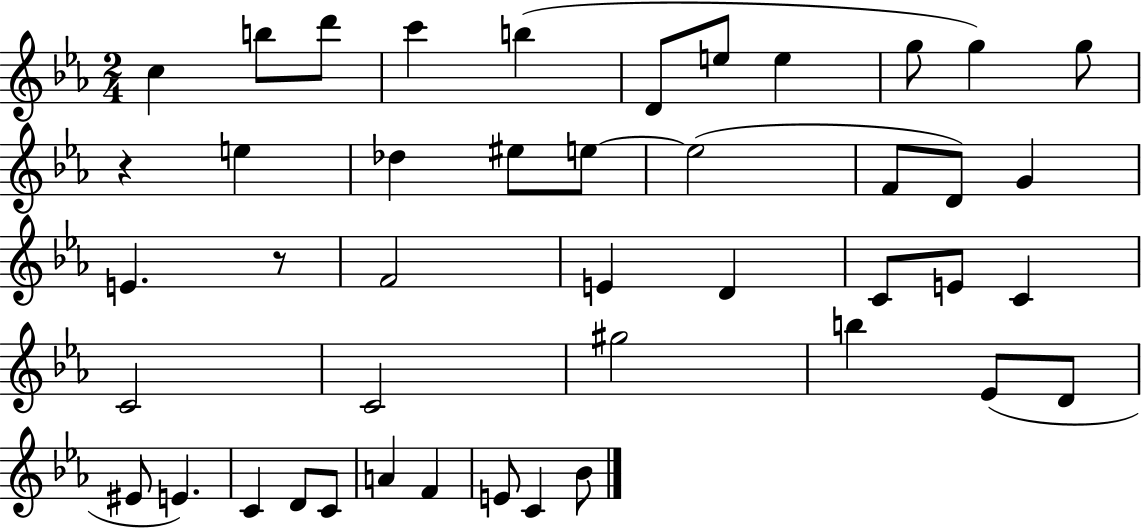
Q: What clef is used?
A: treble